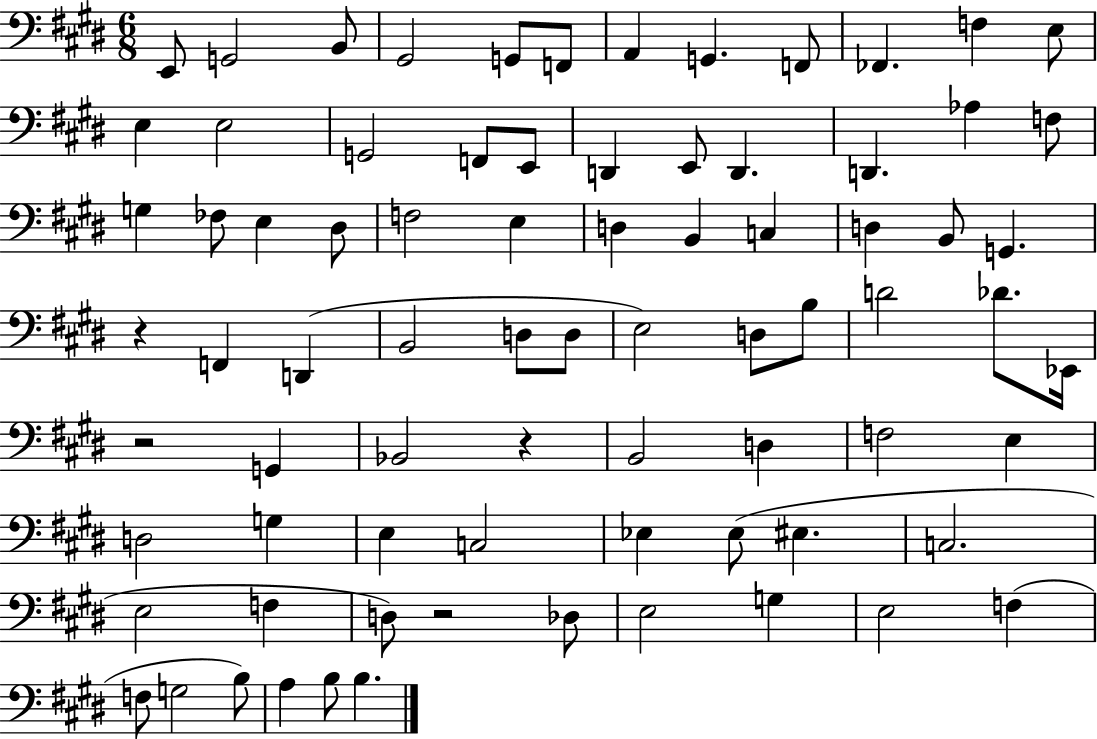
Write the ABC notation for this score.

X:1
T:
M:6/8
L:1/8
K:E clef=bass
E,, =G,,4 B,, | G,,4 =G,, =F,, | A,,2 =G,,3 =F,, | _F,,3 =F,2 E, |
E,2 E,4 | =G,,4 =F,, E,, | =D,,2 E,, =D,,3 | =D,,3 _A,2 =F, |
=G,2 _F, E,2 D, | =F,4 E,2 | =D,2 B,,2 =C,2 | =D,2 B,, =G,,3 |
z2 =F,,2 (=D,,2 | B,,4 =D, =D, | E,4) =D, B, | =D4 _D3/2 _E,,/2 |
z4 =G,,2 | _B,,4 z2 | B,,4 =D,2 | =F,4 E,2 |
=D,4 =G,2 | E,2 =C,4 | _E,2 (_E, ^E,3 | =C,6 |
E,4 =F,2 | =D,) z4 _D, | E,4 =G,2 | E,4 (=F,2 |
=F, =G,4 B,) | A,2 B, B,3 |]